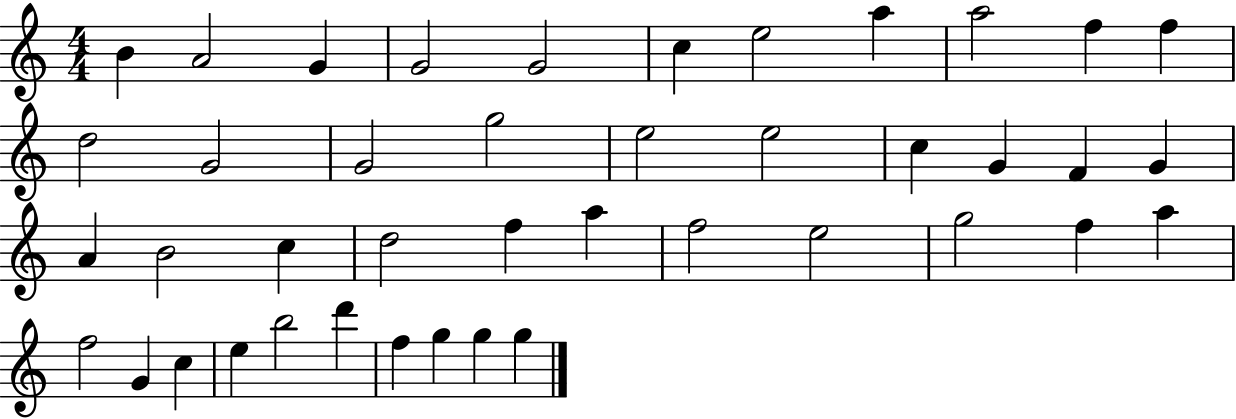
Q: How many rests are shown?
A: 0